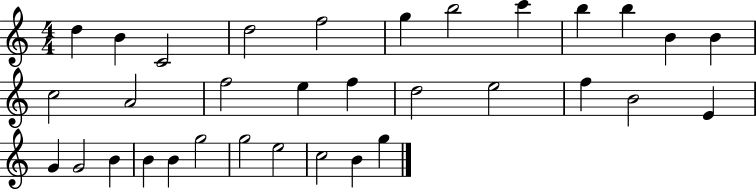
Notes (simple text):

D5/q B4/q C4/h D5/h F5/h G5/q B5/h C6/q B5/q B5/q B4/q B4/q C5/h A4/h F5/h E5/q F5/q D5/h E5/h F5/q B4/h E4/q G4/q G4/h B4/q B4/q B4/q G5/h G5/h E5/h C5/h B4/q G5/q